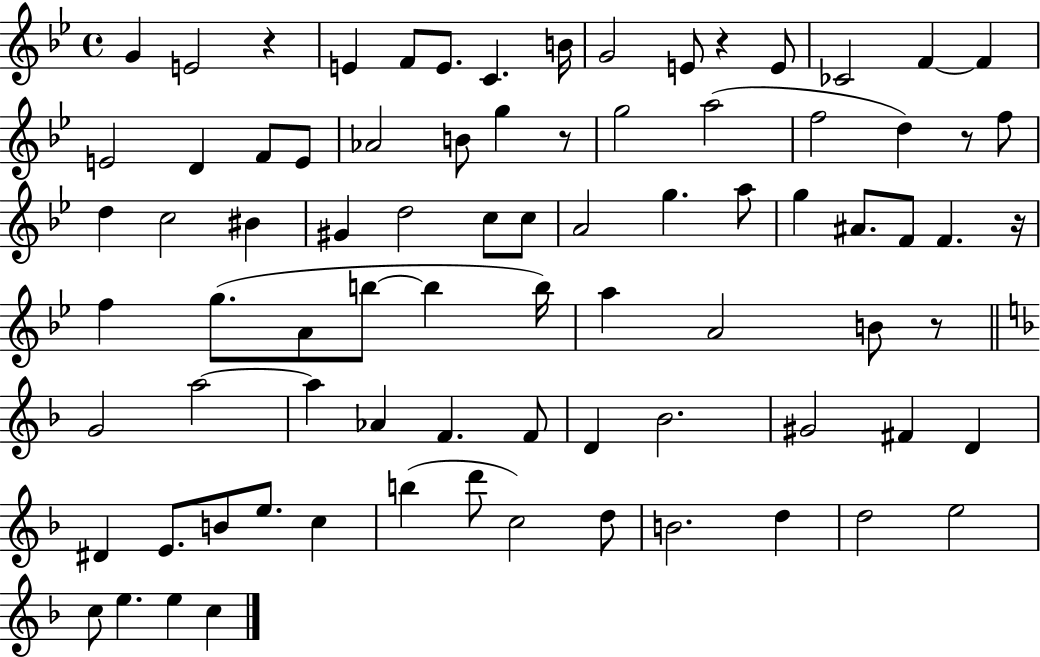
G4/q E4/h R/q E4/q F4/e E4/e. C4/q. B4/s G4/h E4/e R/q E4/e Cb4/h F4/q F4/q E4/h D4/q F4/e E4/e Ab4/h B4/e G5/q R/e G5/h A5/h F5/h D5/q R/e F5/e D5/q C5/h B#4/q G#4/q D5/h C5/e C5/e A4/h G5/q. A5/e G5/q A#4/e. F4/e F4/q. R/s F5/q G5/e. A4/e B5/e B5/q B5/s A5/q A4/h B4/e R/e G4/h A5/h A5/q Ab4/q F4/q. F4/e D4/q Bb4/h. G#4/h F#4/q D4/q D#4/q E4/e. B4/e E5/e. C5/q B5/q D6/e C5/h D5/e B4/h. D5/q D5/h E5/h C5/e E5/q. E5/q C5/q